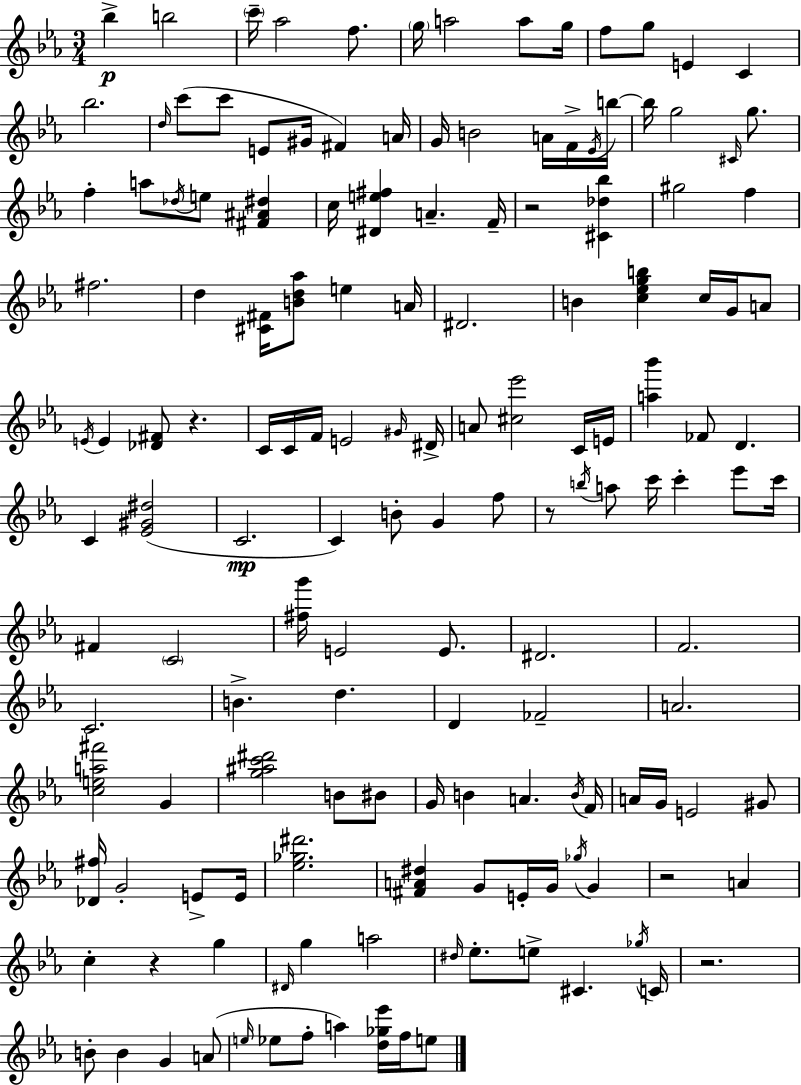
Bb5/q B5/h C6/s Ab5/h F5/e. G5/s A5/h A5/e G5/s F5/e G5/e E4/q C4/q Bb5/h. {D5/s} C6/e C6/e E4/e G#4/s F#4/q A4/s G4/s B4/h A4/s F4/s {Eb4/s} B5/s B5/s G5/h {C#4/s} G5/e. F5/q A5/e {Db5/s} E5/e [F#4,A#4,D#5]/q C5/s [D#4,E5,F#5]/q A4/q. F4/s R/h [C#4,Db5,Bb5]/q G#5/h F5/q F#5/h. D5/q [C#4,F#4]/s [B4,D5,Ab5]/e E5/q A4/s D#4/h. B4/q [C5,Eb5,G5,B5]/q C5/s G4/s A4/e {E4/s} E4/q [Db4,F#4]/e R/q. C4/s C4/s F4/s E4/h {G#4/s} D#4/s A4/e [C#5,Eb6]/h C4/s E4/s [A5,Bb6]/q Fb4/e D4/q. C4/q [Eb4,G#4,D#5]/h C4/h. C4/q B4/e G4/q F5/e R/e {B5/s} A5/e C6/s C6/q Eb6/e C6/s F#4/q C4/h [F#5,G6]/s E4/h E4/e. D#4/h. F4/h. C4/h. B4/q. D5/q. D4/q Fb4/h A4/h. [C5,E5,A5,F#6]/h G4/q [G5,A#5,C6,D#6]/h B4/e B#4/e G4/s B4/q A4/q. {B4/s} F4/s A4/s G4/s E4/h G#4/e [Db4,F#5]/s G4/h E4/e E4/s [Eb5,Gb5,D#6]/h. [F#4,A4,D#5]/q G4/e E4/s G4/s {Gb5/s} G4/q R/h A4/q C5/q R/q G5/q {D#4/s} G5/q A5/h {D#5/s} Eb5/e. E5/e C#4/q. {Gb5/s} C4/s R/h. B4/e B4/q G4/q A4/e {E5/s} Eb5/e F5/e A5/q [D5,Gb5,Eb6]/s F5/s E5/e